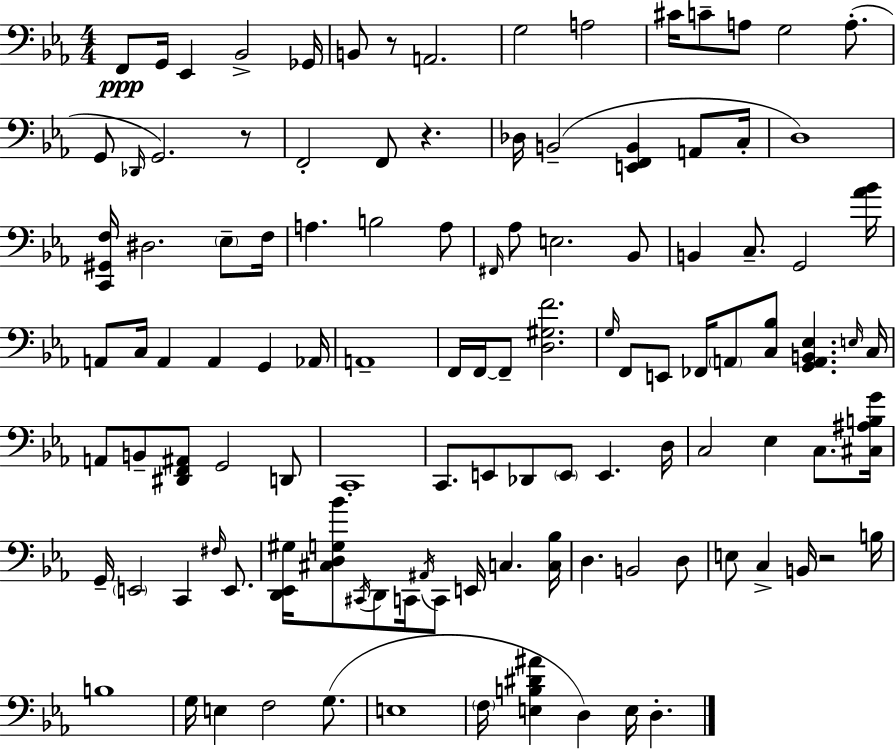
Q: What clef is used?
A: bass